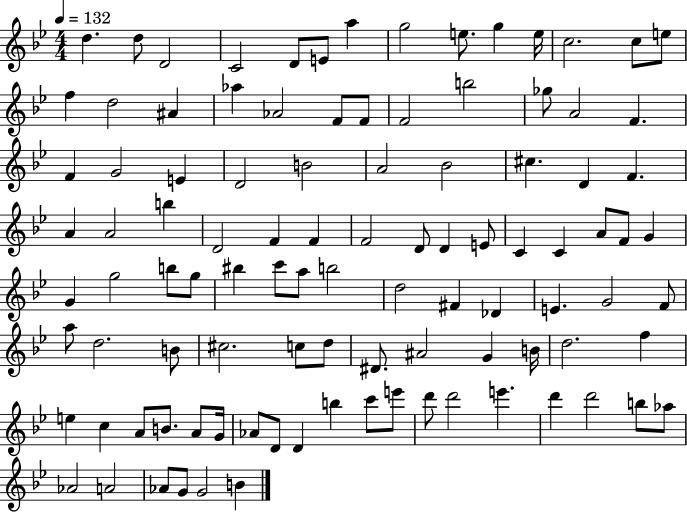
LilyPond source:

{
  \clef treble
  \numericTimeSignature
  \time 4/4
  \key bes \major
  \tempo 4 = 132
  d''4. d''8 d'2 | c'2 d'8 e'8 a''4 | g''2 e''8. g''4 e''16 | c''2. c''8 e''8 | \break f''4 d''2 ais'4 | aes''4 aes'2 f'8 f'8 | f'2 b''2 | ges''8 a'2 f'4. | \break f'4 g'2 e'4 | d'2 b'2 | a'2 bes'2 | cis''4. d'4 f'4. | \break a'4 a'2 b''4 | d'2 f'4 f'4 | f'2 d'8 d'4 e'8 | c'4 c'4 a'8 f'8 g'4 | \break g'4 g''2 b''8 g''8 | bis''4 c'''8 a''8 b''2 | d''2 fis'4 des'4 | e'4. g'2 f'8 | \break a''8 d''2. b'8 | cis''2. c''8 d''8 | dis'8. ais'2 g'4 b'16 | d''2. f''4 | \break e''4 c''4 a'8 b'8. a'8 g'16 | aes'8 d'8 d'4 b''4 c'''8 e'''8 | d'''8 d'''2 e'''4. | d'''4 d'''2 b''8 aes''8 | \break aes'2 a'2 | aes'8 g'8 g'2 b'4 | \bar "|."
}